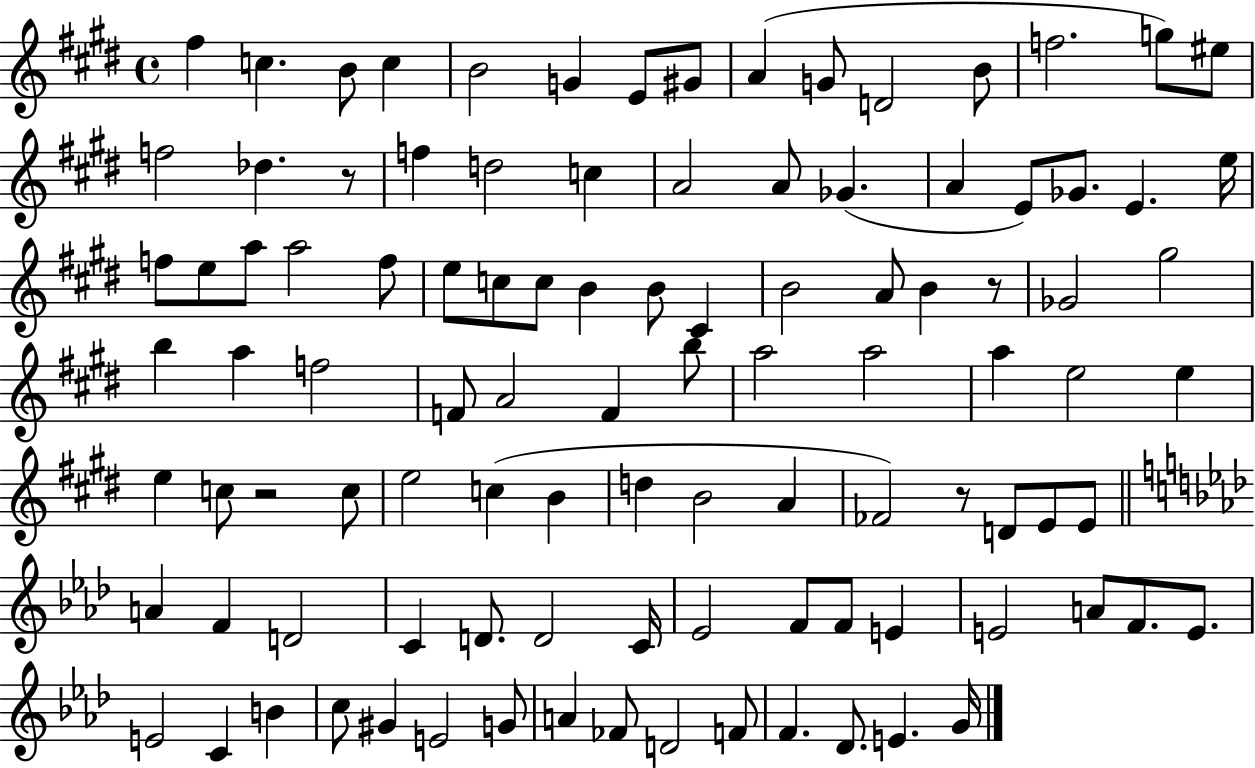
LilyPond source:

{
  \clef treble
  \time 4/4
  \defaultTimeSignature
  \key e \major
  fis''4 c''4. b'8 c''4 | b'2 g'4 e'8 gis'8 | a'4( g'8 d'2 b'8 | f''2. g''8) eis''8 | \break f''2 des''4. r8 | f''4 d''2 c''4 | a'2 a'8 ges'4.( | a'4 e'8) ges'8. e'4. e''16 | \break f''8 e''8 a''8 a''2 f''8 | e''8 c''8 c''8 b'4 b'8 cis'4 | b'2 a'8 b'4 r8 | ges'2 gis''2 | \break b''4 a''4 f''2 | f'8 a'2 f'4 b''8 | a''2 a''2 | a''4 e''2 e''4 | \break e''4 c''8 r2 c''8 | e''2 c''4( b'4 | d''4 b'2 a'4 | fes'2) r8 d'8 e'8 e'8 | \break \bar "||" \break \key f \minor a'4 f'4 d'2 | c'4 d'8. d'2 c'16 | ees'2 f'8 f'8 e'4 | e'2 a'8 f'8. e'8. | \break e'2 c'4 b'4 | c''8 gis'4 e'2 g'8 | a'4 fes'8 d'2 f'8 | f'4. des'8. e'4. g'16 | \break \bar "|."
}